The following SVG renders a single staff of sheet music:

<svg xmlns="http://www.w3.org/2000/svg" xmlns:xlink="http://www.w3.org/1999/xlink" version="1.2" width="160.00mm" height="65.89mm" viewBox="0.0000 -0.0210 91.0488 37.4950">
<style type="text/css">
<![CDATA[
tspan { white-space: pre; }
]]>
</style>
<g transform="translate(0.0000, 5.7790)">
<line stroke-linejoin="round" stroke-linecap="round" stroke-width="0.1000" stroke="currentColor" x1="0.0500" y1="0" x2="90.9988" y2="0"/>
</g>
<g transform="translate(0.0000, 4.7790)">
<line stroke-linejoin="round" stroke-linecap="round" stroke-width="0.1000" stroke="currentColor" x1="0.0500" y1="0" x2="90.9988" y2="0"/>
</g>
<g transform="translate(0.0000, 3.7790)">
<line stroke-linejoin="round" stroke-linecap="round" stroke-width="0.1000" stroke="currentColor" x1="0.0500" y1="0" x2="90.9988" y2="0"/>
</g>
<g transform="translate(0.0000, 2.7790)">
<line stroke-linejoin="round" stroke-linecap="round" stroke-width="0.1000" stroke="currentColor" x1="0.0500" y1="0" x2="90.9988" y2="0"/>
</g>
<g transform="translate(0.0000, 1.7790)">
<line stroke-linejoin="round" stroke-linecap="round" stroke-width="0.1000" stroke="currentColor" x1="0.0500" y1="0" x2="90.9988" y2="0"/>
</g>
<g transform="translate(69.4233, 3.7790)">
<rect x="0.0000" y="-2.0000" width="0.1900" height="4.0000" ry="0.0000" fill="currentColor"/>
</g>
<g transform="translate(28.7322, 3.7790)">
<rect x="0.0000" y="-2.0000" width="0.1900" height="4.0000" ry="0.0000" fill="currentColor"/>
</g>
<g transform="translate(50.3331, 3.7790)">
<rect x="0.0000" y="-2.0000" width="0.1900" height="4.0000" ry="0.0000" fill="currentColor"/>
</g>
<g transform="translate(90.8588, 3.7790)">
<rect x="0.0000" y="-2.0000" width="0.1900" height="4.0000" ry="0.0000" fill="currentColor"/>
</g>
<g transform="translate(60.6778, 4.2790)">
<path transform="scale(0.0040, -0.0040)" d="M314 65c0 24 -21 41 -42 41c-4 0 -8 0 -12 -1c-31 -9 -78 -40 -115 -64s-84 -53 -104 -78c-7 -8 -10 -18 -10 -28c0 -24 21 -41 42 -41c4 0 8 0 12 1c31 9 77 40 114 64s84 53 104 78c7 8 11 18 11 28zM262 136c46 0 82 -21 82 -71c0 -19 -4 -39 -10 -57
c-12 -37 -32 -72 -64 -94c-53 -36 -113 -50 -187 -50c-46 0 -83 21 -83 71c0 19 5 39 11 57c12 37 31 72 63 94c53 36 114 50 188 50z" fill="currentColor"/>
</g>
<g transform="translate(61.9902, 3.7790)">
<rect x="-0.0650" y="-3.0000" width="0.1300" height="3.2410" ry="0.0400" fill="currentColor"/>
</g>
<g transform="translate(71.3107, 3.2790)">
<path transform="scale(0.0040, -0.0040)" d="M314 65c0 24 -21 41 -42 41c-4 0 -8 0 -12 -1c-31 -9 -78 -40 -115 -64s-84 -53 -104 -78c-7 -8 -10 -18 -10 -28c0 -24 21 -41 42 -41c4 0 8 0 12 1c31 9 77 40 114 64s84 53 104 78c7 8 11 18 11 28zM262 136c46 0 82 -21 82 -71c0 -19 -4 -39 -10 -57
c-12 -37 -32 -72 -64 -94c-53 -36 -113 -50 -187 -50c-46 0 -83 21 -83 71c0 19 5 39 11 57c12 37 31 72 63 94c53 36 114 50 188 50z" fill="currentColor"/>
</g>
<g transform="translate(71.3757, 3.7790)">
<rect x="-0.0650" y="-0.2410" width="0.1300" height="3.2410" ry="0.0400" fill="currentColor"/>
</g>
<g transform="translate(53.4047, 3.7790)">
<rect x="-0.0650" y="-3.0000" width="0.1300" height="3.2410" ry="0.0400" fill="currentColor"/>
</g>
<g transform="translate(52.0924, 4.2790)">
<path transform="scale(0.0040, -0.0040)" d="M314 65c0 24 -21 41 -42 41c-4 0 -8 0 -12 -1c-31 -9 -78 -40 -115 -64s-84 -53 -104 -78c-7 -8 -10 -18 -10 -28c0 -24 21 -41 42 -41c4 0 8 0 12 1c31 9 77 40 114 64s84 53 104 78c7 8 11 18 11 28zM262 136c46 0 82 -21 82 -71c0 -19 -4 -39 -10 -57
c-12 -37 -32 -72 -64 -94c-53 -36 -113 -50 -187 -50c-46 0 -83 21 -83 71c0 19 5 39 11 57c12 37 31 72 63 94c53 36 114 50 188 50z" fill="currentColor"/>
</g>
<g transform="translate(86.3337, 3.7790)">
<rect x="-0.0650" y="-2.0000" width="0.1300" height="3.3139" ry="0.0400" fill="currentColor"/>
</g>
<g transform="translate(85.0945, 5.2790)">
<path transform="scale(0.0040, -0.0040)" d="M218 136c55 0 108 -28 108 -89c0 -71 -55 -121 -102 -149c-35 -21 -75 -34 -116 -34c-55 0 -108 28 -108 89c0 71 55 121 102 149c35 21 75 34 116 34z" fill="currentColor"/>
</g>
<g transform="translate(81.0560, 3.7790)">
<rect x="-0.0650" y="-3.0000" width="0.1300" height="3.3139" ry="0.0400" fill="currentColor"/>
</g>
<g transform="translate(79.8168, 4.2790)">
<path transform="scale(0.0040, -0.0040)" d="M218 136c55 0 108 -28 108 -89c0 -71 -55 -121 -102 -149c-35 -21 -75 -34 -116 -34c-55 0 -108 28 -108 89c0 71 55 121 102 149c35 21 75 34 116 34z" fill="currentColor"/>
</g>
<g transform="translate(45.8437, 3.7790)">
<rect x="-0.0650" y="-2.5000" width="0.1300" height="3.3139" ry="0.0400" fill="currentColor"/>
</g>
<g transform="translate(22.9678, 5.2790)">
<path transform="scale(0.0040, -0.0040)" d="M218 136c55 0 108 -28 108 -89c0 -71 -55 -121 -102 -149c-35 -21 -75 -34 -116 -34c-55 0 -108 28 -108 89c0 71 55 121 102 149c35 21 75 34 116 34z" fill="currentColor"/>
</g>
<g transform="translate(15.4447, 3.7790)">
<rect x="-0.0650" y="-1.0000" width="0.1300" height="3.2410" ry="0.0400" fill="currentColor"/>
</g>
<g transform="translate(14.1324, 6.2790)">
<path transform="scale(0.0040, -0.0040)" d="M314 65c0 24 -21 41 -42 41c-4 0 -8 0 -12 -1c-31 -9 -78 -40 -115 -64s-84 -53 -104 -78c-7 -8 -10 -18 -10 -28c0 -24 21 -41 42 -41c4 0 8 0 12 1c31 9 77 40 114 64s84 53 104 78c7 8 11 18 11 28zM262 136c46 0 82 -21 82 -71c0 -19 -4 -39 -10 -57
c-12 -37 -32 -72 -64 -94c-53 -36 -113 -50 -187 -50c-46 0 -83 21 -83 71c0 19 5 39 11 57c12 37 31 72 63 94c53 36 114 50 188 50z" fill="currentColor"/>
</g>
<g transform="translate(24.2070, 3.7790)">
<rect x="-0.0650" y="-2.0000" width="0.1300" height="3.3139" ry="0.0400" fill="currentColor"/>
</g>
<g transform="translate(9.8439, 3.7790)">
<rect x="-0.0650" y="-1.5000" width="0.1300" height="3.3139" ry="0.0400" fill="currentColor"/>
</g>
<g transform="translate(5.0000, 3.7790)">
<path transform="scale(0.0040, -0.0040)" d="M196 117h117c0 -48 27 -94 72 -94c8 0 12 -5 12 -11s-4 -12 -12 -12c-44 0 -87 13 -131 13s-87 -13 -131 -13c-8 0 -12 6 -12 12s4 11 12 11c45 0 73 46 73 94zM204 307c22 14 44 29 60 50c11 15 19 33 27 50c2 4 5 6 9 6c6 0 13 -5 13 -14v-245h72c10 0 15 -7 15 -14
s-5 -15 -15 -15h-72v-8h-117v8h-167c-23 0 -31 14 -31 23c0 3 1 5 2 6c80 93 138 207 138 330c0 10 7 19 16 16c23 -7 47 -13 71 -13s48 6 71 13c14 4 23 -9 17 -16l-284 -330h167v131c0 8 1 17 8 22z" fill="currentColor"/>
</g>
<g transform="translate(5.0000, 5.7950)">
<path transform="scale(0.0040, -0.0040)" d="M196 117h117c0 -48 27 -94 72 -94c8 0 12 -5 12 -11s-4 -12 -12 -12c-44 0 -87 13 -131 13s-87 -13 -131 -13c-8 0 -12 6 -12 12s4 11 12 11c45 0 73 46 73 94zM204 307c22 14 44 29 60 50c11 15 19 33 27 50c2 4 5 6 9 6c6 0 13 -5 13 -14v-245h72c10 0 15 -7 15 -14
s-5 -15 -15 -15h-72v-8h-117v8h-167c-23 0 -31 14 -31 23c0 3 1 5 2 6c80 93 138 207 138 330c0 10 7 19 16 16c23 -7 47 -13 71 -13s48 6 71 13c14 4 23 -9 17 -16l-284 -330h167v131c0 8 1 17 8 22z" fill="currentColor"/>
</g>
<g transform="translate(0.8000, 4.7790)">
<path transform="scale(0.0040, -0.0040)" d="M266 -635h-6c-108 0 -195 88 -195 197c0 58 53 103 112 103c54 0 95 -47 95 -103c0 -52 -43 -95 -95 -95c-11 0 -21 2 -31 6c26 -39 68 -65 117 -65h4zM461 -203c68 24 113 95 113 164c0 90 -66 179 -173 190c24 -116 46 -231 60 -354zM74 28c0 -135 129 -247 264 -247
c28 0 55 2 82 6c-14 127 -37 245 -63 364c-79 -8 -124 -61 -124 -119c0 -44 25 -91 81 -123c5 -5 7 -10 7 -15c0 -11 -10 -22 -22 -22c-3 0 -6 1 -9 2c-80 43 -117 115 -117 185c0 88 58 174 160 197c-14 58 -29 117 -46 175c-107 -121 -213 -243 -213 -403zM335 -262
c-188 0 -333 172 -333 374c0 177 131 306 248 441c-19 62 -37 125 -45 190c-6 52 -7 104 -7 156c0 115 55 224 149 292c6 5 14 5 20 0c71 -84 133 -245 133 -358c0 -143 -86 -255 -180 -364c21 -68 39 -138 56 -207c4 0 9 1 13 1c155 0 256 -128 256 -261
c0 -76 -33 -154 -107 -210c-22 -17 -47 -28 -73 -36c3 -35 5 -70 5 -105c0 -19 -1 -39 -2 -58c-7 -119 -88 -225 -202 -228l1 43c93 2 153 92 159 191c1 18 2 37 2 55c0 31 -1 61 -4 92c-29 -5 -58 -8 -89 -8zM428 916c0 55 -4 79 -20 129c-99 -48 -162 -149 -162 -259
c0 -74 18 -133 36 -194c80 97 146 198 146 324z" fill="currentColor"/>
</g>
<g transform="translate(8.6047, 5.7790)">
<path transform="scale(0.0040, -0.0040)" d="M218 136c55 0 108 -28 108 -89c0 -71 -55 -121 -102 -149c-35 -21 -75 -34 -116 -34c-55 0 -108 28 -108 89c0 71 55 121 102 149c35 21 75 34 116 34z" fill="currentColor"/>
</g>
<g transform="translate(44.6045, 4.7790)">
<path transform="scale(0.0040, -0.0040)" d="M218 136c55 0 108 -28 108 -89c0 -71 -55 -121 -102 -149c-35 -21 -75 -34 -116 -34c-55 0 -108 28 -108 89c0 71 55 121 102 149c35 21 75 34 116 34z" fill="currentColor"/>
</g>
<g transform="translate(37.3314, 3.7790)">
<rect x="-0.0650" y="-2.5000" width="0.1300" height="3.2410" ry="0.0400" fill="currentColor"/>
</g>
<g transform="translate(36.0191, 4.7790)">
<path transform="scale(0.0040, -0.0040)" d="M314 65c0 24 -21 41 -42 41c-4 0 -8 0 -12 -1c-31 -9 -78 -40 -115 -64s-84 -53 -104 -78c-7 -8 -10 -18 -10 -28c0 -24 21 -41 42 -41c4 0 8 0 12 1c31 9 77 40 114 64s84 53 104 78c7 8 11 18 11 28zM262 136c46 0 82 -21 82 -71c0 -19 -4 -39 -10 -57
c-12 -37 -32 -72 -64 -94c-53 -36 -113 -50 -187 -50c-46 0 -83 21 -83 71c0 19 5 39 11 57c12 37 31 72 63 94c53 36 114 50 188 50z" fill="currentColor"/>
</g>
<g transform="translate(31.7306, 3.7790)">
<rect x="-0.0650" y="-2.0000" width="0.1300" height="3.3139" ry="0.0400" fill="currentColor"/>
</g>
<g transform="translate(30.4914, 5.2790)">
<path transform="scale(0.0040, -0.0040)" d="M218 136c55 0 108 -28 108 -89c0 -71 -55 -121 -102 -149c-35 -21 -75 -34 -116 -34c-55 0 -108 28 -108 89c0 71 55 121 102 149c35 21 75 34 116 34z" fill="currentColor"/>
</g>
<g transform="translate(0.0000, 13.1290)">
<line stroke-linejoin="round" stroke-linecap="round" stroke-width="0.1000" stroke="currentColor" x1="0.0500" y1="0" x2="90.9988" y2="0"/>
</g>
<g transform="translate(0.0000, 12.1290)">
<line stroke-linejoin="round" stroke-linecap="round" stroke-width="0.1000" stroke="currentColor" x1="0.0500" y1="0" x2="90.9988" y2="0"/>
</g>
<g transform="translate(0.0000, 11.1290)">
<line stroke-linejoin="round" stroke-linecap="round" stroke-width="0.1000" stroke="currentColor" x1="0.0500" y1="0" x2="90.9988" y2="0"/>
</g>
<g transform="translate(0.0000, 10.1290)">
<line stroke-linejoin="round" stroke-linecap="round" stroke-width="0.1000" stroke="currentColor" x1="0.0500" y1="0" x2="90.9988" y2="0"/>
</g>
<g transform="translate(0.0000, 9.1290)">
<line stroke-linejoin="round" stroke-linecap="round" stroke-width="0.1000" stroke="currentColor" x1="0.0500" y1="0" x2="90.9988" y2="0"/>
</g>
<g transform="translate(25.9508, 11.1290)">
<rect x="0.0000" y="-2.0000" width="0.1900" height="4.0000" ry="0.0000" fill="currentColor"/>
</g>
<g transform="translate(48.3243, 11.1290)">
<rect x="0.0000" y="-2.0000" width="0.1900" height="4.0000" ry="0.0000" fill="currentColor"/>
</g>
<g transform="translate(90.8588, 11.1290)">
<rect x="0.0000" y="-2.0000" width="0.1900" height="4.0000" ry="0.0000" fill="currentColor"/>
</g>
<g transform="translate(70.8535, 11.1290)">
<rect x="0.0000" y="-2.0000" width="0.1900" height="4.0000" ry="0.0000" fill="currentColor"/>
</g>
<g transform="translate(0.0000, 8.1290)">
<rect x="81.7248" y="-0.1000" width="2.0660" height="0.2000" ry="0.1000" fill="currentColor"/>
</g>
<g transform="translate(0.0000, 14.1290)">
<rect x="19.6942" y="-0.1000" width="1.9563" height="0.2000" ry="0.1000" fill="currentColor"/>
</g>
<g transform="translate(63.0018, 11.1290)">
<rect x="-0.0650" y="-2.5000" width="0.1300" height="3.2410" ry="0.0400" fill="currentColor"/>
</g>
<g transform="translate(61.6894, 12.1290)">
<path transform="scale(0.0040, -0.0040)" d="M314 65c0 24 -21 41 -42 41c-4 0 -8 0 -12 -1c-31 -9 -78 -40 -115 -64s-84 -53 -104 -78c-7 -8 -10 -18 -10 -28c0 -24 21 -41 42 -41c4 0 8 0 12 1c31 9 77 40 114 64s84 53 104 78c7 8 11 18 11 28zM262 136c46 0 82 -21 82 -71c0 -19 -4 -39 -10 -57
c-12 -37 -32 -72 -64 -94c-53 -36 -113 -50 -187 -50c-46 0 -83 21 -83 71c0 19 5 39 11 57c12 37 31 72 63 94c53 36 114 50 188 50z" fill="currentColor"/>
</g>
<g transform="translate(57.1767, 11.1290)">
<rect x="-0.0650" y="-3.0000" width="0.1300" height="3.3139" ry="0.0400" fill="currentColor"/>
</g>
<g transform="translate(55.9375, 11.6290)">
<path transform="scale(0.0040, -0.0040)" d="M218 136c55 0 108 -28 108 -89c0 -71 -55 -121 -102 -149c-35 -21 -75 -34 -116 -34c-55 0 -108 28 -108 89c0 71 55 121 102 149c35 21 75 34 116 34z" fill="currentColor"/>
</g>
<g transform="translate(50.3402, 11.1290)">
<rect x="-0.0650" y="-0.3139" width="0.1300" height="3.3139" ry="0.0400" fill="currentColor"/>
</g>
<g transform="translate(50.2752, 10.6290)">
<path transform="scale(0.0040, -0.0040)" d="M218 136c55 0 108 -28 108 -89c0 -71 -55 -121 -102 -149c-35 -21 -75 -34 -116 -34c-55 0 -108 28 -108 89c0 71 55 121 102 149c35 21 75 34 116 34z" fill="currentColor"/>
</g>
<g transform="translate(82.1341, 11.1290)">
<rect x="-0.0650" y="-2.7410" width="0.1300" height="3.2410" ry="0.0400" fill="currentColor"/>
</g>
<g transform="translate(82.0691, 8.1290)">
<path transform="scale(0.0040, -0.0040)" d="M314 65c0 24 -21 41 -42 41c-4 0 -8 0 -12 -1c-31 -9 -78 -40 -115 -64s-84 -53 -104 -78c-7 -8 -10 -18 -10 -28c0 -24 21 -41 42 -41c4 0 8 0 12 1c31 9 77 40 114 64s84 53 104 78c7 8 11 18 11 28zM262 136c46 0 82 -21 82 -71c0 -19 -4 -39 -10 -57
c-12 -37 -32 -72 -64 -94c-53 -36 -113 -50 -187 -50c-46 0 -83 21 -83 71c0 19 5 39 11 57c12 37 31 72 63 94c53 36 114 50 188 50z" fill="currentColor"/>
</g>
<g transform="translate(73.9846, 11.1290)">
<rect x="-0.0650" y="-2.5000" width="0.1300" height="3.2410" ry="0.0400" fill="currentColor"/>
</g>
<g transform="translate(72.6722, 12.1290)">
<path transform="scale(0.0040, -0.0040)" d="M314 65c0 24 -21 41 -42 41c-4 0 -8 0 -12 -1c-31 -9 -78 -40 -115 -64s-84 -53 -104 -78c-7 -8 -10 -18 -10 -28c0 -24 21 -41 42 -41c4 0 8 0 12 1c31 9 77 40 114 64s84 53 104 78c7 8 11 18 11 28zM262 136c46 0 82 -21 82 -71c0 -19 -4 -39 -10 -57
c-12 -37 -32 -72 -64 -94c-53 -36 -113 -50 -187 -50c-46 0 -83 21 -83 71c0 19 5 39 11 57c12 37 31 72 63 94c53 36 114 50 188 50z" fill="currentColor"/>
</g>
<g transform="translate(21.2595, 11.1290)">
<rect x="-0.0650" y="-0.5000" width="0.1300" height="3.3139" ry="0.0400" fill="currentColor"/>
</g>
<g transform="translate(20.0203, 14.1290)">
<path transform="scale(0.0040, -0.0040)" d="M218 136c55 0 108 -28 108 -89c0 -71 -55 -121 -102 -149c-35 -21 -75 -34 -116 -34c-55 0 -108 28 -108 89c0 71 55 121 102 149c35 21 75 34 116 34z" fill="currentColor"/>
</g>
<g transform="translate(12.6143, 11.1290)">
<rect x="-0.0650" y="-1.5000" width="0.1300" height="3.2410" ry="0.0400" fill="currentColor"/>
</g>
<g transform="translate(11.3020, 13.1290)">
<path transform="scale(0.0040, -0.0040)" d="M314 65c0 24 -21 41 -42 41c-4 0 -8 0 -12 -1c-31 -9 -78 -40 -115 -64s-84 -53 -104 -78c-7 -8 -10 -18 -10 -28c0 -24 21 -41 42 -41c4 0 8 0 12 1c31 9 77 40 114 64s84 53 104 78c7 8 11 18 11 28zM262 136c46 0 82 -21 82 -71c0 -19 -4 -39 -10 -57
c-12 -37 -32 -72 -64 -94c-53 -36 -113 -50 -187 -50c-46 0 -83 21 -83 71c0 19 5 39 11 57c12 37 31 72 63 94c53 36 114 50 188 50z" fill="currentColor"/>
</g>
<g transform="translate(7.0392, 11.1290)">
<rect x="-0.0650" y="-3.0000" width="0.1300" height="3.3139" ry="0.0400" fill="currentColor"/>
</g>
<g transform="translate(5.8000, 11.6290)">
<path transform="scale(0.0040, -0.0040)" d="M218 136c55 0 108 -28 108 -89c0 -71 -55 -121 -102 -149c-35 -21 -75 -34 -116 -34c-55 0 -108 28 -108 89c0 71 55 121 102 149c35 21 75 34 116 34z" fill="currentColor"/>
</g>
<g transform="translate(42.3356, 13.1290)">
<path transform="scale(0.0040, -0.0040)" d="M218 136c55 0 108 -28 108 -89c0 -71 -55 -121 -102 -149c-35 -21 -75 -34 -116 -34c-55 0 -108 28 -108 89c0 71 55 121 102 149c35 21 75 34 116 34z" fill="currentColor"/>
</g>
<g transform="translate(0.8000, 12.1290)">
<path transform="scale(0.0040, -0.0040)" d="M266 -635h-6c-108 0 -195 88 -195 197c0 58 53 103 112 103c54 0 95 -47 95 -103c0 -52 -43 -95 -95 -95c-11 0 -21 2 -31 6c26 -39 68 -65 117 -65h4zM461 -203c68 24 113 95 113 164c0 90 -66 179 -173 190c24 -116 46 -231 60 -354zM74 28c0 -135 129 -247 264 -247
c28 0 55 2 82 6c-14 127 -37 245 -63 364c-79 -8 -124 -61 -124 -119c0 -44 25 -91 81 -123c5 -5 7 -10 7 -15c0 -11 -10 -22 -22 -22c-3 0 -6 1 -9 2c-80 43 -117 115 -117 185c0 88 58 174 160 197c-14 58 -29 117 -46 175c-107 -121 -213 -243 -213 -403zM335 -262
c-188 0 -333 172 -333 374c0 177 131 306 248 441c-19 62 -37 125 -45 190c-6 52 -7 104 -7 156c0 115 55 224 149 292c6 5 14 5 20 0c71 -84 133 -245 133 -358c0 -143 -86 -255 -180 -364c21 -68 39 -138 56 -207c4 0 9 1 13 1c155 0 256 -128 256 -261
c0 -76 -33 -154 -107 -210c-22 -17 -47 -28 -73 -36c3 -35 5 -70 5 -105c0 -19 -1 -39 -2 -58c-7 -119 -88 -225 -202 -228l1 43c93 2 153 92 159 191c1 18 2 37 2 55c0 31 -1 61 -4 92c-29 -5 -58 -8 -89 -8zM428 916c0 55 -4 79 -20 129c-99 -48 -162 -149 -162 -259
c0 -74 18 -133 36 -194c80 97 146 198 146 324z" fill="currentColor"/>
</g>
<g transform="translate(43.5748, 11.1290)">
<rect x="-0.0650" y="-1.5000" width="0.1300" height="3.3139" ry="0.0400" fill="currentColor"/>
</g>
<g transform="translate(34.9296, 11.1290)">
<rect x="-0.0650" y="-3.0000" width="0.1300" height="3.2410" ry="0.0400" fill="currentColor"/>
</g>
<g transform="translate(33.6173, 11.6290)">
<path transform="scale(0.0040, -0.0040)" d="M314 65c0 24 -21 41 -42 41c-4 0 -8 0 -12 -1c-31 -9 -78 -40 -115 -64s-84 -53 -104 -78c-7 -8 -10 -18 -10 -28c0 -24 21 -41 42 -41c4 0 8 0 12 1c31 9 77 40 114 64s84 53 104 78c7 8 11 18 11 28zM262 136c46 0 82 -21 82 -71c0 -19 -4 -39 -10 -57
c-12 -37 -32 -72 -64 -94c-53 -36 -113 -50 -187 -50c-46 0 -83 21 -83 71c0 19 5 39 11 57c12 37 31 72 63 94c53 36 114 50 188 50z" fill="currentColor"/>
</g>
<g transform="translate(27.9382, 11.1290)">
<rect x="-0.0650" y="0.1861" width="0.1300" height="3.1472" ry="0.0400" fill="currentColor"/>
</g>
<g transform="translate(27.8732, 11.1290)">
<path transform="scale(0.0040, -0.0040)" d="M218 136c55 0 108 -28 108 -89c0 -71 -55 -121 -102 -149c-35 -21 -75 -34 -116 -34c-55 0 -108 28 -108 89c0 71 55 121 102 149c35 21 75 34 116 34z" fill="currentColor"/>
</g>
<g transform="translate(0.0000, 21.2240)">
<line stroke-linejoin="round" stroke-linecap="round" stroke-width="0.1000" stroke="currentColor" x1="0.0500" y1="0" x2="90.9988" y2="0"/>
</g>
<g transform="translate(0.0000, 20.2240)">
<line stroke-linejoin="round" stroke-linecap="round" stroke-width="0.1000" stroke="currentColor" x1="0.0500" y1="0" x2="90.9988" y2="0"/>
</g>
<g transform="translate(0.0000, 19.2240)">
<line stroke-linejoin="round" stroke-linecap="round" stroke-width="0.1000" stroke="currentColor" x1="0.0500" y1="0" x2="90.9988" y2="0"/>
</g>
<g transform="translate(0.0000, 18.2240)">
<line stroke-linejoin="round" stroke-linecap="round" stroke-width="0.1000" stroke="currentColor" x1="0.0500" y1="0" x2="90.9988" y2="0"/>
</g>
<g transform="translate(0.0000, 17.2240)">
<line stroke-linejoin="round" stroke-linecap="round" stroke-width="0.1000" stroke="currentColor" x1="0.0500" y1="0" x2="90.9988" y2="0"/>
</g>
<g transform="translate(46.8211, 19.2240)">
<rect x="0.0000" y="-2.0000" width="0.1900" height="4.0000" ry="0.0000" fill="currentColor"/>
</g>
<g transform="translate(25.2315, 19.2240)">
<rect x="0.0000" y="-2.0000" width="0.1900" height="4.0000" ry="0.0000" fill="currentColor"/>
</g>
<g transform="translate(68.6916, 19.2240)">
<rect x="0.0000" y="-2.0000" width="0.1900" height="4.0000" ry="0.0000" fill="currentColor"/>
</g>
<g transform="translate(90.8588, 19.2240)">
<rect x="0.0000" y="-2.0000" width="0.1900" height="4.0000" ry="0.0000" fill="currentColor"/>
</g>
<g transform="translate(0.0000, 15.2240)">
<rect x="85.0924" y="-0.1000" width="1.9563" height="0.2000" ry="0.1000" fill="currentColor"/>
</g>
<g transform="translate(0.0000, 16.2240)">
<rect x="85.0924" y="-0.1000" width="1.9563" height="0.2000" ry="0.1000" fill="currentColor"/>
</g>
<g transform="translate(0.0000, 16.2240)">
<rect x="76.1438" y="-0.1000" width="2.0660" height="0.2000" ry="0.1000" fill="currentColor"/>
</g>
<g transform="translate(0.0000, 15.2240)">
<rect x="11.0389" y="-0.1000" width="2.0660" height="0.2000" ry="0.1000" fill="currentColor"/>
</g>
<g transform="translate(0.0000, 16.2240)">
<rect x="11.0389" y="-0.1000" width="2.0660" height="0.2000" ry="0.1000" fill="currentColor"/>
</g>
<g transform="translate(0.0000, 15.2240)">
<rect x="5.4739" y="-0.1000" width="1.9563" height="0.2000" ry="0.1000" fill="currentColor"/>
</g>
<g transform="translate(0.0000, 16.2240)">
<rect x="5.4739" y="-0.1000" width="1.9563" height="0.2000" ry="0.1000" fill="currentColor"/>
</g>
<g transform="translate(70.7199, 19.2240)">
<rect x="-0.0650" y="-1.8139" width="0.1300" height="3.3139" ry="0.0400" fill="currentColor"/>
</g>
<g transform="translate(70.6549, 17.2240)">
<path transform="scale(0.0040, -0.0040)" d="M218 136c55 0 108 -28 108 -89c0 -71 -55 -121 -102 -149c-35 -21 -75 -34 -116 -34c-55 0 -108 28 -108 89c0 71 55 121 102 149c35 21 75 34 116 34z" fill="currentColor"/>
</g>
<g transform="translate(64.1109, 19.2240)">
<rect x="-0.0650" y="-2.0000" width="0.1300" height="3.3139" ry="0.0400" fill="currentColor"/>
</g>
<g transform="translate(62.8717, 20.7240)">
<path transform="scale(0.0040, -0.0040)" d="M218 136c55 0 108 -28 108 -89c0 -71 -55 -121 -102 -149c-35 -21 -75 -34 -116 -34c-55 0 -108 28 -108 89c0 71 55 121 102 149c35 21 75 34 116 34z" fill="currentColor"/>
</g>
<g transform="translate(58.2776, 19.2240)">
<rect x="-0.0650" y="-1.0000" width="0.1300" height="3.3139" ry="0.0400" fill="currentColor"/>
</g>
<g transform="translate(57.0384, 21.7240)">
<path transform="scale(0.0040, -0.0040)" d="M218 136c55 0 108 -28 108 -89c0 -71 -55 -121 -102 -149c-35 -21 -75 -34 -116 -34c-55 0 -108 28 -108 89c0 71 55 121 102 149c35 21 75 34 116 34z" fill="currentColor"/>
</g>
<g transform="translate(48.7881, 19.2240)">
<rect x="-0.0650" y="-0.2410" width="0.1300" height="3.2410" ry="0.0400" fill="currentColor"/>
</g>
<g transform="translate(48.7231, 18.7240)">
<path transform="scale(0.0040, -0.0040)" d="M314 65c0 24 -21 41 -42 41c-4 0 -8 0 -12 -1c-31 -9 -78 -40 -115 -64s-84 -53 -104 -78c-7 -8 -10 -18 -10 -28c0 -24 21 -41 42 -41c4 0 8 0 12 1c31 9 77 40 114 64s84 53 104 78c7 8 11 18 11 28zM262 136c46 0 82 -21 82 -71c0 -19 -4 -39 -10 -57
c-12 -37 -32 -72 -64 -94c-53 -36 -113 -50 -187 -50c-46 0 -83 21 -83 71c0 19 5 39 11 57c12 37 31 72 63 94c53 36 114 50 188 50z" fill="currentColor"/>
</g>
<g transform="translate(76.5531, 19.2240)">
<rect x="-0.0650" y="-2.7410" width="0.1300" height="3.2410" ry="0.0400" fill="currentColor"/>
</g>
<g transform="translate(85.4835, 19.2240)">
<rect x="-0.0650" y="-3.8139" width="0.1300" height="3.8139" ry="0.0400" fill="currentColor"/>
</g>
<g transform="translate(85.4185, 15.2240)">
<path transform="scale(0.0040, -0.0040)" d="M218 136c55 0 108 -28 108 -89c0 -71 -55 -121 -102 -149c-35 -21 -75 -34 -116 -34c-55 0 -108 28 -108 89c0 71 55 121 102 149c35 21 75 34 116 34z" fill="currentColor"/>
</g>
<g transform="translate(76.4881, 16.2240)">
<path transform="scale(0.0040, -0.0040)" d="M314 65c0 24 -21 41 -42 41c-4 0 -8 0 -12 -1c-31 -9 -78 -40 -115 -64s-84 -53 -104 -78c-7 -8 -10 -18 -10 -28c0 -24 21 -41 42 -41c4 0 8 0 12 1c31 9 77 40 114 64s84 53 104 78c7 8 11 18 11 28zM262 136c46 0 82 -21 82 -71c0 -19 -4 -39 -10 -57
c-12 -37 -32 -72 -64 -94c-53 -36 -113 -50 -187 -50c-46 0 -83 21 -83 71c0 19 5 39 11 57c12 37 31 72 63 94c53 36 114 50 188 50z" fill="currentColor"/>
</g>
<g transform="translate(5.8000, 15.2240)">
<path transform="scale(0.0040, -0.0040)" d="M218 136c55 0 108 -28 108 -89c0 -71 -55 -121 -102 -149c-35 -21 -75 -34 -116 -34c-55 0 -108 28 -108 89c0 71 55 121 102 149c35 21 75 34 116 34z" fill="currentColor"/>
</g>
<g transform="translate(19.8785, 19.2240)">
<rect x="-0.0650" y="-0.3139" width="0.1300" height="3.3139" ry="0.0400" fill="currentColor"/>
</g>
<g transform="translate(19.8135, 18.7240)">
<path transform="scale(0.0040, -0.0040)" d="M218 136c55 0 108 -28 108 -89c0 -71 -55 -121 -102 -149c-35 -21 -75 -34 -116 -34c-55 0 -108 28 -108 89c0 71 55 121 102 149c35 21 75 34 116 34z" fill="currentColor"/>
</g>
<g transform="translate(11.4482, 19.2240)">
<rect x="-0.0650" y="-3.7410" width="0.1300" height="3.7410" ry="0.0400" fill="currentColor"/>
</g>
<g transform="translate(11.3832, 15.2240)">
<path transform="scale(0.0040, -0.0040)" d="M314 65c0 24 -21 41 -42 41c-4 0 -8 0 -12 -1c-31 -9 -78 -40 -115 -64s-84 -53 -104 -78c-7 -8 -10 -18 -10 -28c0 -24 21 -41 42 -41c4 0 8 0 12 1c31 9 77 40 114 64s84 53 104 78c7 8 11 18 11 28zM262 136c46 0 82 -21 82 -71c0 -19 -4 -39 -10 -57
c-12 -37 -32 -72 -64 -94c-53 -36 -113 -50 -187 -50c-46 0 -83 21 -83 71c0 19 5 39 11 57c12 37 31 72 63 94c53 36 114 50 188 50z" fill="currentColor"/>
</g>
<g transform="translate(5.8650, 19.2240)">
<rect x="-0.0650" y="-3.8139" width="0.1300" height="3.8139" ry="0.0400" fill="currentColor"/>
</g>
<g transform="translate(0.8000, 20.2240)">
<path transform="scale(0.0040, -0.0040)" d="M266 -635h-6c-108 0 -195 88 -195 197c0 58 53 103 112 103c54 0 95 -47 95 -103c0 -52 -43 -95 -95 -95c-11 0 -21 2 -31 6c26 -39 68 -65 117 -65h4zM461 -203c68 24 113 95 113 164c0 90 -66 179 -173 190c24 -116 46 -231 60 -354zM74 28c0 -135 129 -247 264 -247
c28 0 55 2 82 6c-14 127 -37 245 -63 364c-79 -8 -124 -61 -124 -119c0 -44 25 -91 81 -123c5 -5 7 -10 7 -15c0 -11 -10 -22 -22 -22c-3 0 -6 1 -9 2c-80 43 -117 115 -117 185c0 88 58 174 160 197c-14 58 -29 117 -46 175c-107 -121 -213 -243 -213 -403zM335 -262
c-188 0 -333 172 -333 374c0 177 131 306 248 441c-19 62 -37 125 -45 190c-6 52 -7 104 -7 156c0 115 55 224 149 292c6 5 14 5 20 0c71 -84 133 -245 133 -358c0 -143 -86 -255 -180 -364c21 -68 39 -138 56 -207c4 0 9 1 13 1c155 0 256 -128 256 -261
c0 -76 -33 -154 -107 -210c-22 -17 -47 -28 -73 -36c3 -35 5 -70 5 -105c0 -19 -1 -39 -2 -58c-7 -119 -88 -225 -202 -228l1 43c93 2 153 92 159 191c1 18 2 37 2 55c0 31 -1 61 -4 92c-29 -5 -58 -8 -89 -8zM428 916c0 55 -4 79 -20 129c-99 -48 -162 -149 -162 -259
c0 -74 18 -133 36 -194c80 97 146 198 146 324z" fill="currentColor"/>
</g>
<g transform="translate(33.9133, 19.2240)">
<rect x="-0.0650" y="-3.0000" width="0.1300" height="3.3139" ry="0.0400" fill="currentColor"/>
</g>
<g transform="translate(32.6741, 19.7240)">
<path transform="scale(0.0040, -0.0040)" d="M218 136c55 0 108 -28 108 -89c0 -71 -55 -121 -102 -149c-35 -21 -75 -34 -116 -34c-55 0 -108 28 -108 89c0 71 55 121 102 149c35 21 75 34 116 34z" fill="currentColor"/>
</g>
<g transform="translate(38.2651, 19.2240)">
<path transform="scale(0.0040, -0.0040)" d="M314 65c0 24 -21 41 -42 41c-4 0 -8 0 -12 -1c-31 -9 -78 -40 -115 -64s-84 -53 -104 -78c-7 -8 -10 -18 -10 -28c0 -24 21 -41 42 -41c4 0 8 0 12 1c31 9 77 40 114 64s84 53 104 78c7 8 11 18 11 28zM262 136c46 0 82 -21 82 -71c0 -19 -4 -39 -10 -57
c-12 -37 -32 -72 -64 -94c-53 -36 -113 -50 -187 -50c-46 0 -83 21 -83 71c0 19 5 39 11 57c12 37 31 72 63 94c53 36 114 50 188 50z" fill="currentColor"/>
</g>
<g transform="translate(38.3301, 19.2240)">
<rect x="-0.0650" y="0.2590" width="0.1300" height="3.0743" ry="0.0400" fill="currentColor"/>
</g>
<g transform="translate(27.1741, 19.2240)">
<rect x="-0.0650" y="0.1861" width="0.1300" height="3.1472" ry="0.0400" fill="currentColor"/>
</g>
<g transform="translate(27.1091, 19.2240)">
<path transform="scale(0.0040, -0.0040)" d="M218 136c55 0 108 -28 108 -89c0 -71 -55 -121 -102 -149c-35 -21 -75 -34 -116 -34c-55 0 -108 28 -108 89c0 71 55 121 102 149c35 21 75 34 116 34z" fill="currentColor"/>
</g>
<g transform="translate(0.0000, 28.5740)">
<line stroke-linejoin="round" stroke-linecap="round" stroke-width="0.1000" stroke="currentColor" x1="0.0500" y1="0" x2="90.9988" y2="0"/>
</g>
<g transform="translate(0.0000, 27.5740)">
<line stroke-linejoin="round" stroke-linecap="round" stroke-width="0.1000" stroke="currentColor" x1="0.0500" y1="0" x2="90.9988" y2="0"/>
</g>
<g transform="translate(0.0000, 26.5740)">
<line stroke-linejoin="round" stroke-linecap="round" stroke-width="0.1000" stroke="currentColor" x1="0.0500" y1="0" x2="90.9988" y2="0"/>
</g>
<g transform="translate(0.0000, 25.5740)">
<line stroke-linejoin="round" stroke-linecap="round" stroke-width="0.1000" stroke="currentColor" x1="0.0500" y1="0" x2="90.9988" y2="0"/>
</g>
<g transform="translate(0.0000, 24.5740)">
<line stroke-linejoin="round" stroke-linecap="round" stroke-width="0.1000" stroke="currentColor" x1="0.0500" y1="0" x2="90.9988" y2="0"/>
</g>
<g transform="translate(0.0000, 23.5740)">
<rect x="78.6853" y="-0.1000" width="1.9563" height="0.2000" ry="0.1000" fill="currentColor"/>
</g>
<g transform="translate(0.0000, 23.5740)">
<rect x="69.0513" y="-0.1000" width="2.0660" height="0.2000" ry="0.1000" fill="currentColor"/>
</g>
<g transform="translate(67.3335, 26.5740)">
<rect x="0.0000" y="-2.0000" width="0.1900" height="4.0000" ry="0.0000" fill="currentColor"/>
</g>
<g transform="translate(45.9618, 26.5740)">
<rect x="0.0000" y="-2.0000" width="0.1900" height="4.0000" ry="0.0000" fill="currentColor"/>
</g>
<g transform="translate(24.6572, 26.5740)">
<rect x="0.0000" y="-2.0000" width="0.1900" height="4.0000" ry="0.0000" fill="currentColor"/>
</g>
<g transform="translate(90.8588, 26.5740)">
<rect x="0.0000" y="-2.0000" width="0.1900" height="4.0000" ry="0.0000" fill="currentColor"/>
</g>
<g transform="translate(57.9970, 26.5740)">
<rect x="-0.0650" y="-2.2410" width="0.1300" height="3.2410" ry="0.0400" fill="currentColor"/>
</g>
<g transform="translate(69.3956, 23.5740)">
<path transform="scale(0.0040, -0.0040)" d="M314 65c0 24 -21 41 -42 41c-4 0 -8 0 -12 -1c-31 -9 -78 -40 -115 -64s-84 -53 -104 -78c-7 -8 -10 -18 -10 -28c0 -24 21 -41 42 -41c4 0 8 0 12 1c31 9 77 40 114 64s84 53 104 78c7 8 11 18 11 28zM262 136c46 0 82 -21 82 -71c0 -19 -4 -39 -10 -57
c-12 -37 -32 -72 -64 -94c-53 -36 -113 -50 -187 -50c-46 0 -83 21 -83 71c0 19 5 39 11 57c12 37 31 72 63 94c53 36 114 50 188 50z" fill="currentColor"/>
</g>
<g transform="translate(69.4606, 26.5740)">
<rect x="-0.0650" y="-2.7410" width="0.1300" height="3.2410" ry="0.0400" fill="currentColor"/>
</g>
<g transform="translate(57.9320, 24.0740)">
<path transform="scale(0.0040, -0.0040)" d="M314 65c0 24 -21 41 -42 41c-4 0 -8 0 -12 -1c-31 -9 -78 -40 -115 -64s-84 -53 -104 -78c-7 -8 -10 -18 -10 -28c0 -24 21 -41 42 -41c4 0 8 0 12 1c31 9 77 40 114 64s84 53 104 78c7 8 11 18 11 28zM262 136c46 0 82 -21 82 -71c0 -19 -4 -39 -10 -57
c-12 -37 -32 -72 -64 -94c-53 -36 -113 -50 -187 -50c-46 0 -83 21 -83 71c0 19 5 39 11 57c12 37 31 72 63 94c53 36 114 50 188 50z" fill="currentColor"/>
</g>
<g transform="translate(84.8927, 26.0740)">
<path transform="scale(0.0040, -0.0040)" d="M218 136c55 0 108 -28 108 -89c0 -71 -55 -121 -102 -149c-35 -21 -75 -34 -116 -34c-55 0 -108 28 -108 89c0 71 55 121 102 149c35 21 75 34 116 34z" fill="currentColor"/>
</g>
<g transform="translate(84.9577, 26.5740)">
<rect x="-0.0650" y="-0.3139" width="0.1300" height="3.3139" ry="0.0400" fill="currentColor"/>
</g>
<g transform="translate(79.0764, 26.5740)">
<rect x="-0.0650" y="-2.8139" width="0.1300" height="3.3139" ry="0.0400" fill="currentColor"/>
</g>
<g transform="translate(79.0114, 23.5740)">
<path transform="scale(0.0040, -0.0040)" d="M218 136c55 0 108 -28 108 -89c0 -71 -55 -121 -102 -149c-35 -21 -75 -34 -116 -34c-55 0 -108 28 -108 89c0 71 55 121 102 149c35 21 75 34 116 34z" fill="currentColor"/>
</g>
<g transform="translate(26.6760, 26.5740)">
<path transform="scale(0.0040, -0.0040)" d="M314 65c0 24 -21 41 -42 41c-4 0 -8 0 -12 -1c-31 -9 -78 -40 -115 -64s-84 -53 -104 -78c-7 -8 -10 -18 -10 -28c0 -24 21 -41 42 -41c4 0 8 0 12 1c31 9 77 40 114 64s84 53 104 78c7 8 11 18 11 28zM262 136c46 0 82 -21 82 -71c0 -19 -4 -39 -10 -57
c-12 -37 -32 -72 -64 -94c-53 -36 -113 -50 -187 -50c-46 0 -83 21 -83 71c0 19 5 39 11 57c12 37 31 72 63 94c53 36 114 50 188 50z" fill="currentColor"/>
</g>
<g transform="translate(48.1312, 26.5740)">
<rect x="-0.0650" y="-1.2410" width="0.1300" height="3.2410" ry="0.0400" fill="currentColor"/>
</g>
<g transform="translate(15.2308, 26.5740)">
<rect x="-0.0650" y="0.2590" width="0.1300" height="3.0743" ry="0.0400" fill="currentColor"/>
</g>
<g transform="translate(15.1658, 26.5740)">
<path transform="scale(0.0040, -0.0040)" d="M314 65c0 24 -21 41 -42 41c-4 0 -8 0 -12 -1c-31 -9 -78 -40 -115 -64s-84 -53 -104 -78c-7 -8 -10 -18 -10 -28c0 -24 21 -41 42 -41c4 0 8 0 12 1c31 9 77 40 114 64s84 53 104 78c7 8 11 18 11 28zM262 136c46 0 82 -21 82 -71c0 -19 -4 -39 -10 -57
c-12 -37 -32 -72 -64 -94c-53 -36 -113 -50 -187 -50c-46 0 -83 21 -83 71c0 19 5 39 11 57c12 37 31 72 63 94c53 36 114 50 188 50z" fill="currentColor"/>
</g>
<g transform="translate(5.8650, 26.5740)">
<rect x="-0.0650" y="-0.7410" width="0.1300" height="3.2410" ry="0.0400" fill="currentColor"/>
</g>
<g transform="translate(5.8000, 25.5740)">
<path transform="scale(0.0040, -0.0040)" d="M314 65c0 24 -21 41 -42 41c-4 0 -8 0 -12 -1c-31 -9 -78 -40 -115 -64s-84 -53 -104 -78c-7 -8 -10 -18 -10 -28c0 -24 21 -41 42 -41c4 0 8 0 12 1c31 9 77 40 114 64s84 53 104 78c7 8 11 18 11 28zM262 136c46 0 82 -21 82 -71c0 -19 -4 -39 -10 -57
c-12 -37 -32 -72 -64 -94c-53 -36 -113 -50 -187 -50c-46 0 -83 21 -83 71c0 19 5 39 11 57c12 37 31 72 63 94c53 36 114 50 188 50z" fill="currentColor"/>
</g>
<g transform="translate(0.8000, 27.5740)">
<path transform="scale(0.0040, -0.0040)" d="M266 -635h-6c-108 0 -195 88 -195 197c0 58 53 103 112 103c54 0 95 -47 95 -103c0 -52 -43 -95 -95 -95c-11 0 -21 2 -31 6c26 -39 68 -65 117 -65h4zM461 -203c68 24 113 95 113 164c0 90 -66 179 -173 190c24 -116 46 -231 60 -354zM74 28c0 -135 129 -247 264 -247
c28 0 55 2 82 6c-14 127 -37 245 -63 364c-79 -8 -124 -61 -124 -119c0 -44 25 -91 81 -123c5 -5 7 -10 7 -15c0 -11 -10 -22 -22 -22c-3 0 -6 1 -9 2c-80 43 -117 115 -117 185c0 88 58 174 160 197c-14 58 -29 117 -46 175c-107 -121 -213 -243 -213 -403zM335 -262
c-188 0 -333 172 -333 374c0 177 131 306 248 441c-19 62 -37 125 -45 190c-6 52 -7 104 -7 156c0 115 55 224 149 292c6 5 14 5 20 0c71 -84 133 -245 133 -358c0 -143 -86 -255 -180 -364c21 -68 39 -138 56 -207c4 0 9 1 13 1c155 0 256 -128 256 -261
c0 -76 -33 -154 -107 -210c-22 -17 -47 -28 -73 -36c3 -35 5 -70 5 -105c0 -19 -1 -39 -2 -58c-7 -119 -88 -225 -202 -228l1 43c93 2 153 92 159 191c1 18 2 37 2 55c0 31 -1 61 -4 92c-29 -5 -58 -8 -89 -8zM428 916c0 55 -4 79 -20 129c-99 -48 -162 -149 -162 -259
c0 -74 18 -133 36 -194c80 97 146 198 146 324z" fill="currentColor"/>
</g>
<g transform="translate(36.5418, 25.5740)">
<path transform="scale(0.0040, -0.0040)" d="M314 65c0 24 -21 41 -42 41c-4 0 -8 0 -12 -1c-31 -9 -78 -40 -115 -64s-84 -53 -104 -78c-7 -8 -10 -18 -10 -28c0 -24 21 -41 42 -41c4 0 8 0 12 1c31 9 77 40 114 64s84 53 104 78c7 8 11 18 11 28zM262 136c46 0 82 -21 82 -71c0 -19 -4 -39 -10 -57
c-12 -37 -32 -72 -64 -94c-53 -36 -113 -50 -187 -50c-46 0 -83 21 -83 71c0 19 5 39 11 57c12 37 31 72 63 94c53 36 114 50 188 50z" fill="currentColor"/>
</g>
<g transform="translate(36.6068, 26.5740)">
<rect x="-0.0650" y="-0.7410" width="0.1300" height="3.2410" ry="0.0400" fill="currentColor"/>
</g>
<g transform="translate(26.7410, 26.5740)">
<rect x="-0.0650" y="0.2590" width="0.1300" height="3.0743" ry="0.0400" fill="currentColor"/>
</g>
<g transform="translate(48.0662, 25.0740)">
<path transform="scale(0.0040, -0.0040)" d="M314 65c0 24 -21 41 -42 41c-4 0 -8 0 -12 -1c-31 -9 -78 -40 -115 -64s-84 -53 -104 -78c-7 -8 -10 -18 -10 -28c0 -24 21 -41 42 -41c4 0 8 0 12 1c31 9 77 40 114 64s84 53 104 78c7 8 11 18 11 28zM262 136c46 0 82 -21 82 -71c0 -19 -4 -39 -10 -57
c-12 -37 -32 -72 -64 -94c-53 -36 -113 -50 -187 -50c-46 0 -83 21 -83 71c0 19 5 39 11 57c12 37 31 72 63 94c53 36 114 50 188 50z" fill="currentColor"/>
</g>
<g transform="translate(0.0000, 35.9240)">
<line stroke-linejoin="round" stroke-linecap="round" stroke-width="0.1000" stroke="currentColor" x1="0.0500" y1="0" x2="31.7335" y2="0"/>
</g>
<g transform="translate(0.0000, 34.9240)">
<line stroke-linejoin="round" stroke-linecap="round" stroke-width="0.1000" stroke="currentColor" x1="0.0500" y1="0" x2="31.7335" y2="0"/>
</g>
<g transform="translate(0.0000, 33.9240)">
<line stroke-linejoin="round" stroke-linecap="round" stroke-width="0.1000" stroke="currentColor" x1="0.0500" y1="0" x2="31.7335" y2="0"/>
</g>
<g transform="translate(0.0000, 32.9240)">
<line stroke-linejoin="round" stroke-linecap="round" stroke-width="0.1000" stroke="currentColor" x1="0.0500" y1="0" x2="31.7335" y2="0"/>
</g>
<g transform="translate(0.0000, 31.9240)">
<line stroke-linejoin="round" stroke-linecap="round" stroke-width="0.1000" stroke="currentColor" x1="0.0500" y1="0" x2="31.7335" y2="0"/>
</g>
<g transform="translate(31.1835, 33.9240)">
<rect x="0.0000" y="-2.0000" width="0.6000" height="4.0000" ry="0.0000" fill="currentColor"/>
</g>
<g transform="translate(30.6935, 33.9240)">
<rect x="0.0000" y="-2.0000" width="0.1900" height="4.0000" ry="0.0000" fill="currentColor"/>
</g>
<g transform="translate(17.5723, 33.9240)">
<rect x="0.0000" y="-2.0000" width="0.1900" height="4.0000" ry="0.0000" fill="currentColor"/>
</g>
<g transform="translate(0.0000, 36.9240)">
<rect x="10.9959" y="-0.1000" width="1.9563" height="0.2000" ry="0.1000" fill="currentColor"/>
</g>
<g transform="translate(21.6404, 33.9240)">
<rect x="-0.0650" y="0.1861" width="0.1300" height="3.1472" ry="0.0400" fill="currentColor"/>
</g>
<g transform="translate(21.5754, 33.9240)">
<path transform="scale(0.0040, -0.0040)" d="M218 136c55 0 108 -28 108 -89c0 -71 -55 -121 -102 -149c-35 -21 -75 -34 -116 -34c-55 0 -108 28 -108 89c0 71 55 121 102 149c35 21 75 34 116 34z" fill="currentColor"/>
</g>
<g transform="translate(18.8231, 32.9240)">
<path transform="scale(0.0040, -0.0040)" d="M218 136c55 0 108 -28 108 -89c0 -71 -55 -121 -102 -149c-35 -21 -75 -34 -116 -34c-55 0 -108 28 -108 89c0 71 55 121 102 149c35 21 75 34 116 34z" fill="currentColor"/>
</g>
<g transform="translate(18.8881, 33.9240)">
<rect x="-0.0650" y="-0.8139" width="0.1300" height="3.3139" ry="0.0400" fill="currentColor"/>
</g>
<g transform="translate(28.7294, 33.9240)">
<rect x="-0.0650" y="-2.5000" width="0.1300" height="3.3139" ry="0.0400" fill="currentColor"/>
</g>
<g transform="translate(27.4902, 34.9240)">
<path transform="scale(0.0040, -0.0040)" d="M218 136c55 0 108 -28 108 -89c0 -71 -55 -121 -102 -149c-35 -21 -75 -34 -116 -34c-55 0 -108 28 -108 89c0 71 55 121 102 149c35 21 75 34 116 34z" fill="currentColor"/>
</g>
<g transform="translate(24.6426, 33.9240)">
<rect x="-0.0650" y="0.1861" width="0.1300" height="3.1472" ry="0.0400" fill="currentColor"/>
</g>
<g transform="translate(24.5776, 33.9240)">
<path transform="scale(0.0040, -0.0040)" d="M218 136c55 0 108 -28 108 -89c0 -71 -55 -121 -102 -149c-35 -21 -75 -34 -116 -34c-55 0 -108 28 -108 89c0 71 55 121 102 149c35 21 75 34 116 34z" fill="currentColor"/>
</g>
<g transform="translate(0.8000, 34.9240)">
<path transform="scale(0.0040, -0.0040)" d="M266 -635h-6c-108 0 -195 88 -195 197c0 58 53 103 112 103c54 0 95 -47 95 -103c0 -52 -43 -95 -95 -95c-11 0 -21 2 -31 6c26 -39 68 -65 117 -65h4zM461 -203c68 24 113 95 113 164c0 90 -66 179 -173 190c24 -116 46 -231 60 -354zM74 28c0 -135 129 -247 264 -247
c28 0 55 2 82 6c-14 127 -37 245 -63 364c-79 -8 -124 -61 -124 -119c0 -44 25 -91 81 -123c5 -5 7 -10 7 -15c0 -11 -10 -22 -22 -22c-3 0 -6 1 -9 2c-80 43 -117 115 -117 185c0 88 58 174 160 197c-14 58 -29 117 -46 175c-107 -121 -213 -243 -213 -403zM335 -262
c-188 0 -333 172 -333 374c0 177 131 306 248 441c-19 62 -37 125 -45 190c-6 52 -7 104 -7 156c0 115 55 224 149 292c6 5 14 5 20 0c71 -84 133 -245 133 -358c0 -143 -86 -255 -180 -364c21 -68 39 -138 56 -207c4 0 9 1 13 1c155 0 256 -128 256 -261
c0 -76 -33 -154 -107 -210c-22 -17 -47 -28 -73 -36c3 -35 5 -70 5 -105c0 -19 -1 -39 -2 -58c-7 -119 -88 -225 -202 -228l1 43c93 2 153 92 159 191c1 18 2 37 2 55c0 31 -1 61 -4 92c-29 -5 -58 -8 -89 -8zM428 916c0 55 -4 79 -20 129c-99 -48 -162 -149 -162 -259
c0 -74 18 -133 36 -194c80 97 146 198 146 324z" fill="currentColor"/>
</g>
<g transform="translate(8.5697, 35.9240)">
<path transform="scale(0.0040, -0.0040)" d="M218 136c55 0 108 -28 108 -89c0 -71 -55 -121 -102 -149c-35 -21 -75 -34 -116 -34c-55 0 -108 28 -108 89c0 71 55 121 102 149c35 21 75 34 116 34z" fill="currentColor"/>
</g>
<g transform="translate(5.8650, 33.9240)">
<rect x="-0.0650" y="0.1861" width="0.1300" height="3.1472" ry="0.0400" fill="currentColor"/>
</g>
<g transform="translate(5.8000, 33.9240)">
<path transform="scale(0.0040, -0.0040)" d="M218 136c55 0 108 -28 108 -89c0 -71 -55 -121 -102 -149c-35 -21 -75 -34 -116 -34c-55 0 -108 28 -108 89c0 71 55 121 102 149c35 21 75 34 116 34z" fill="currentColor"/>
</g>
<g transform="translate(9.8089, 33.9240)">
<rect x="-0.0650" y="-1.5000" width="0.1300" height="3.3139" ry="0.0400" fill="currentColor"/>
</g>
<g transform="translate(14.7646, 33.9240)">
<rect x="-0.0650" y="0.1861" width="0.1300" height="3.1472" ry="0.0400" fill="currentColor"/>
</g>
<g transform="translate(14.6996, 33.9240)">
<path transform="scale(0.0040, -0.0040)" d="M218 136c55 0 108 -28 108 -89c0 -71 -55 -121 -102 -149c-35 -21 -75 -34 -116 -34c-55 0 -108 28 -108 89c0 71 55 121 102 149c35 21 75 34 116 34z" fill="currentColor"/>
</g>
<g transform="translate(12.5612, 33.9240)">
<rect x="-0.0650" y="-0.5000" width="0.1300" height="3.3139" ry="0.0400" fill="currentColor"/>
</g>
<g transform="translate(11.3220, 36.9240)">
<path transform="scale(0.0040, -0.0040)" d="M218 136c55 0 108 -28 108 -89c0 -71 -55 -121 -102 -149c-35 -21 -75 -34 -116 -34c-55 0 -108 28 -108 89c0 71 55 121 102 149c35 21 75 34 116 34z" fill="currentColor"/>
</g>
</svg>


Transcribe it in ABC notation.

X:1
T:
M:4/4
L:1/8
K:C
E2 D4 F2 | F2 G4 G2 | A4 A4 | c4 A2 F2 |
A2 E4 C2 | B2 A4 E2 | c2 A2 G4 | G4 a4 |
c'2 c'4 c2 | B2 A2 B4 | c4 D2 F2 | f2 a4 c'2 |
d4 B4 | B4 d4 | e4 g4 | a4 a2 c2 |
B2 E2 C2 B2 | d2 B2 B2 G2 |]